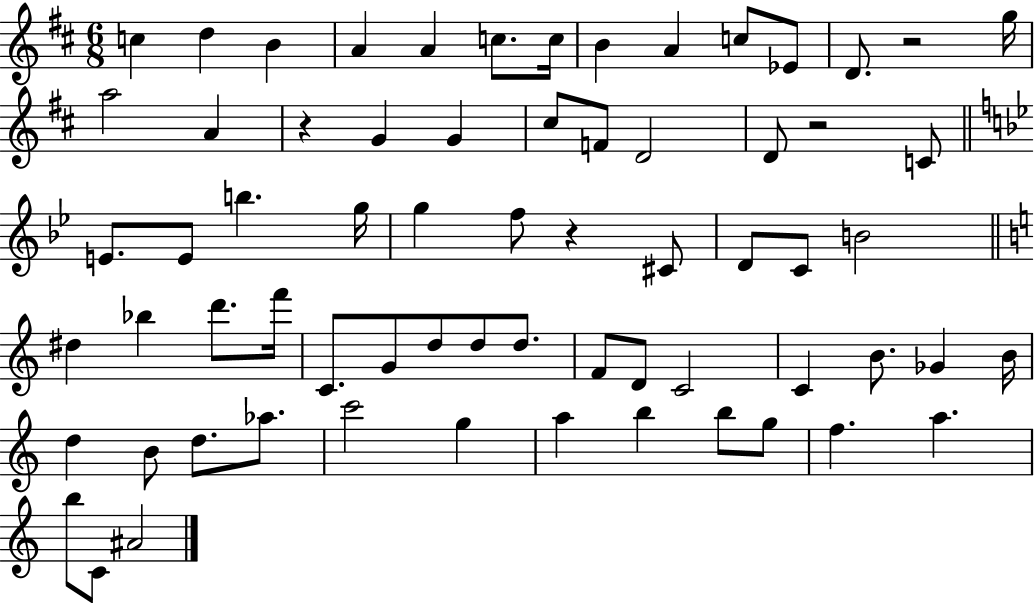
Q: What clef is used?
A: treble